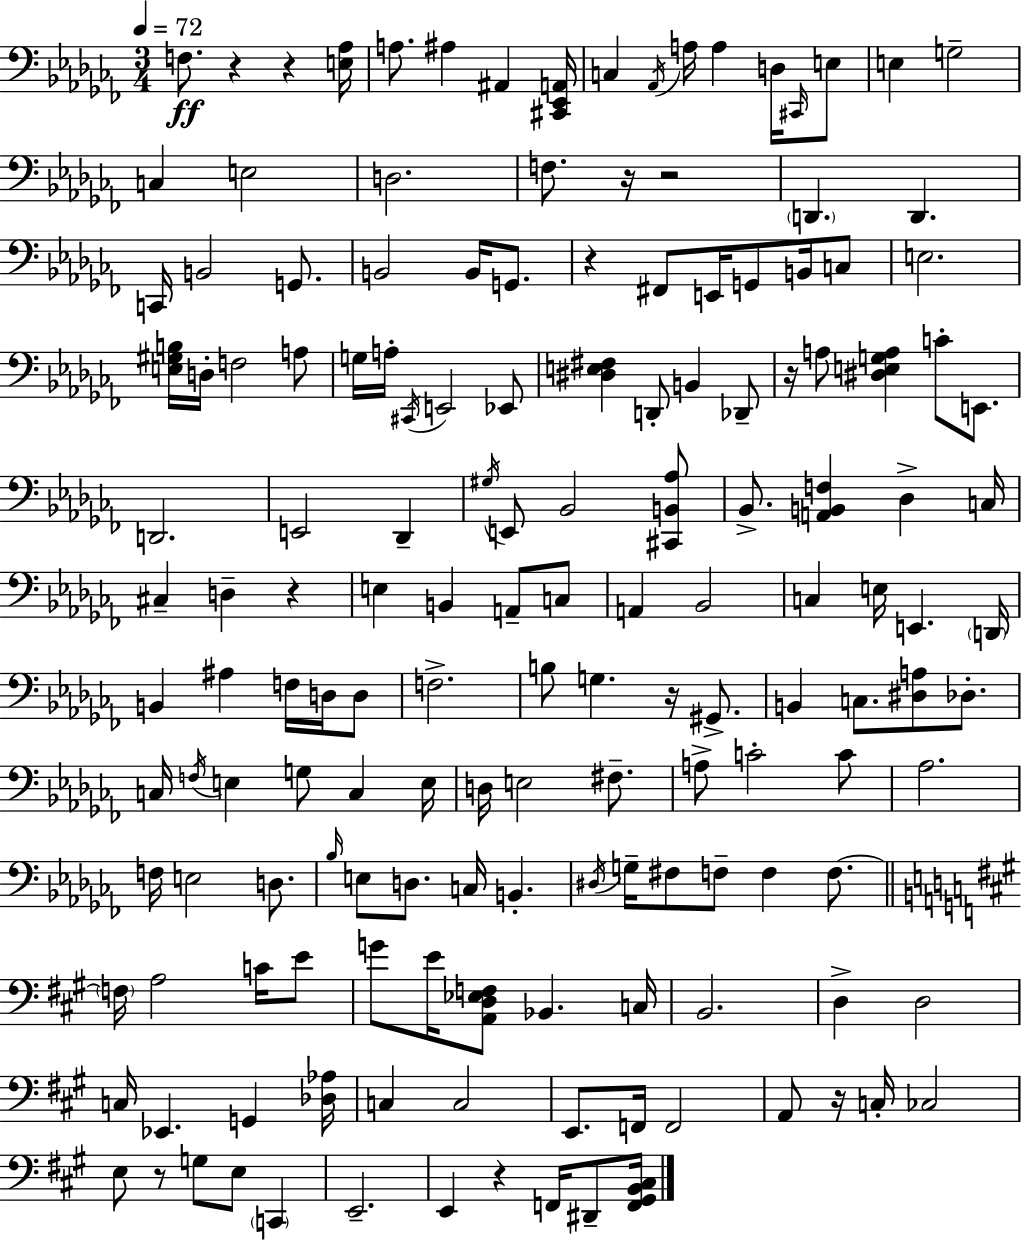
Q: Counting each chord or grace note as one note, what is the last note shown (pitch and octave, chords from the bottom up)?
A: [F2,G#2,B2,C#3]